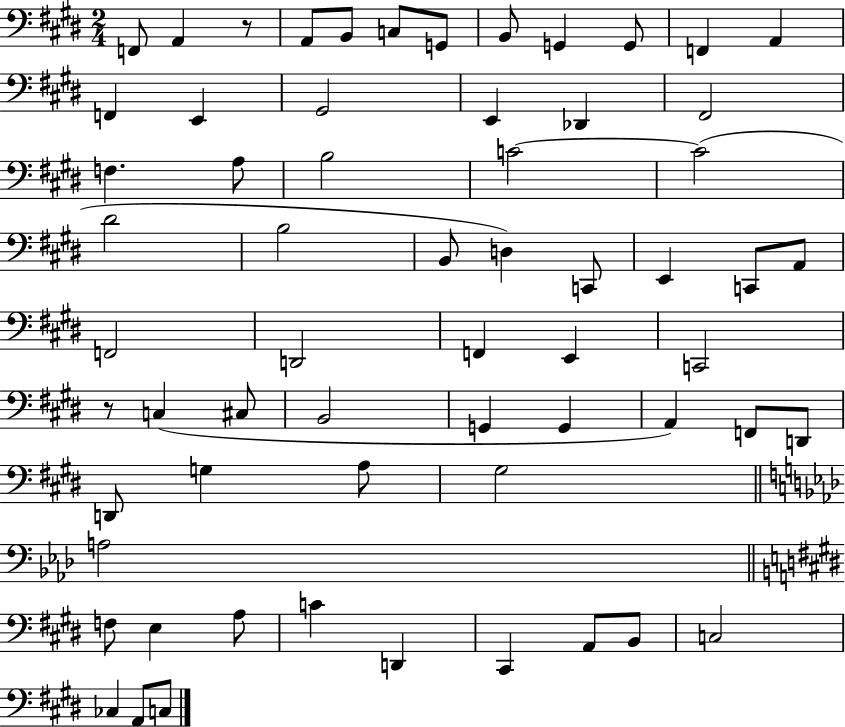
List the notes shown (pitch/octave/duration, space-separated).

F2/e A2/q R/e A2/e B2/e C3/e G2/e B2/e G2/q G2/e F2/q A2/q F2/q E2/q G#2/h E2/q Db2/q F#2/h F3/q. A3/e B3/h C4/h C4/h D#4/h B3/h B2/e D3/q C2/e E2/q C2/e A2/e F2/h D2/h F2/q E2/q C2/h R/e C3/q C#3/e B2/h G2/q G2/q A2/q F2/e D2/e D2/e G3/q A3/e G#3/h A3/h F3/e E3/q A3/e C4/q D2/q C#2/q A2/e B2/e C3/h Cb3/q A2/e C3/e